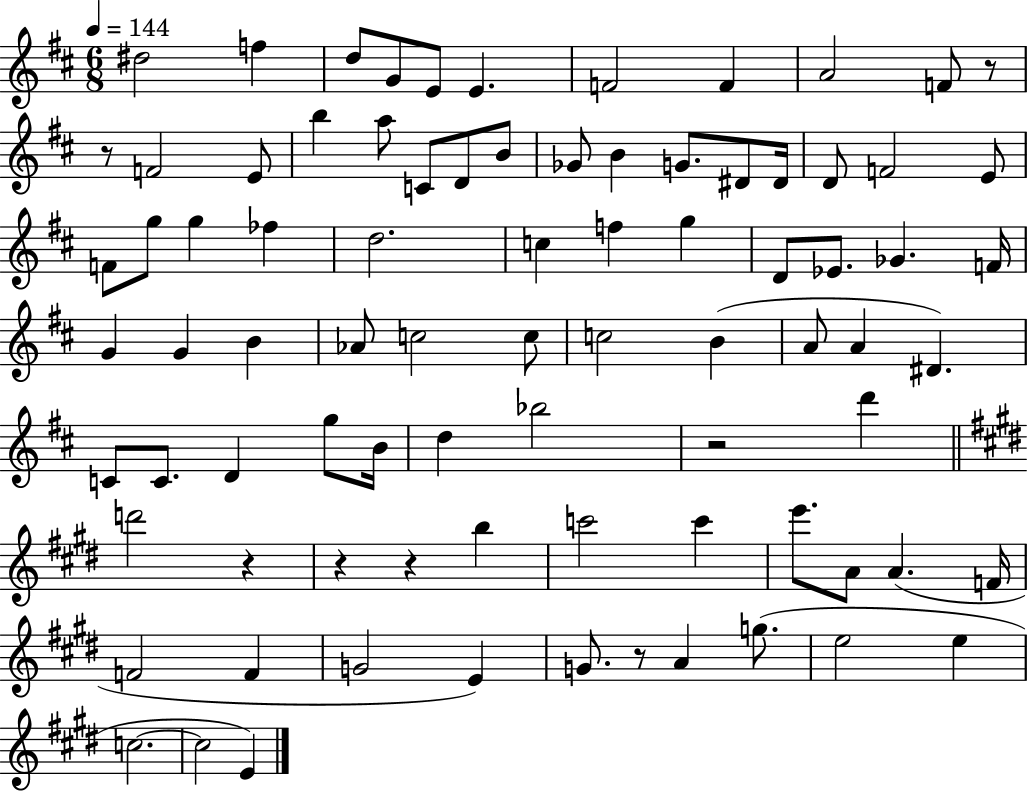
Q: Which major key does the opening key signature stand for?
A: D major